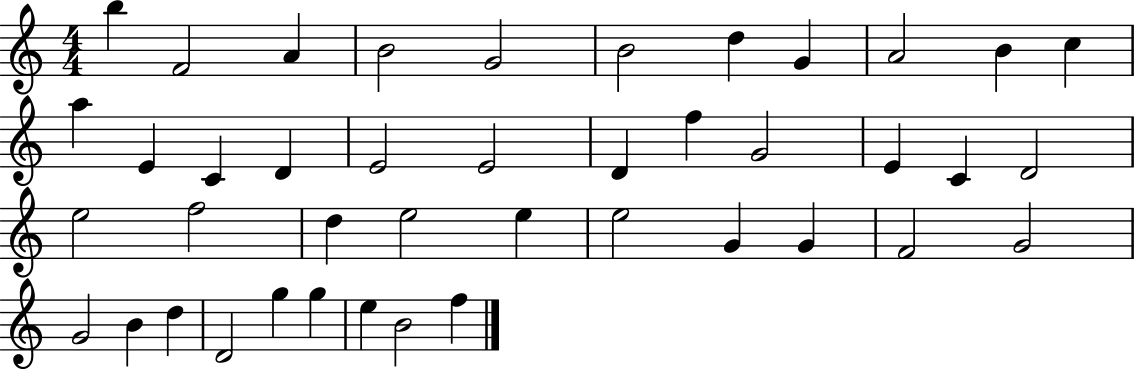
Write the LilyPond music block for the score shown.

{
  \clef treble
  \numericTimeSignature
  \time 4/4
  \key c \major
  b''4 f'2 a'4 | b'2 g'2 | b'2 d''4 g'4 | a'2 b'4 c''4 | \break a''4 e'4 c'4 d'4 | e'2 e'2 | d'4 f''4 g'2 | e'4 c'4 d'2 | \break e''2 f''2 | d''4 e''2 e''4 | e''2 g'4 g'4 | f'2 g'2 | \break g'2 b'4 d''4 | d'2 g''4 g''4 | e''4 b'2 f''4 | \bar "|."
}